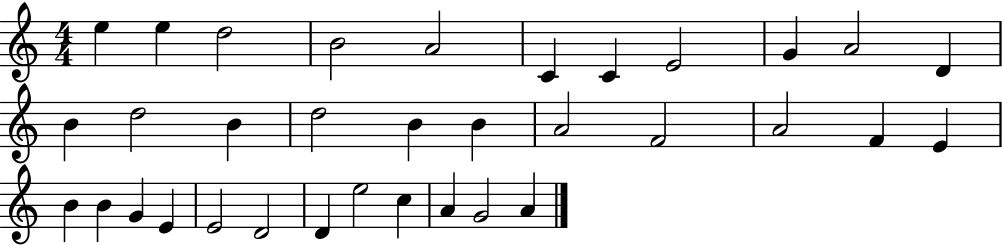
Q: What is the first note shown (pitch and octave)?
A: E5